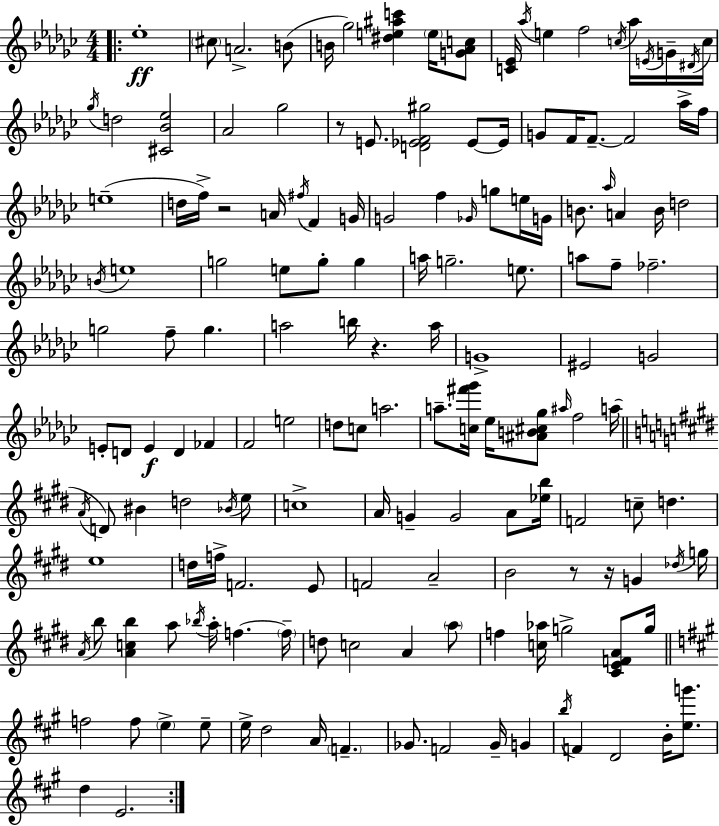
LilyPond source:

{
  \clef treble
  \numericTimeSignature
  \time 4/4
  \key ees \minor
  \repeat volta 2 { \bar ".|:" ees''1-.\ff | \parenthesize cis''8 a'2.-> b'8( | b'16 ges''2) <dis'' e'' ais'' c'''>4 \parenthesize e''16 <g' aes' c''>8 | <c' ees'>16 \acciaccatura { aes''16 } e''4 f''2 \acciaccatura { c''16 } aes''16 \acciaccatura { e'16 } g'16-- \acciaccatura { dis'16 } c''16 | \break \acciaccatura { ges''16 } d''2 <cis' bes' ees''>2 | aes'2 ges''2 | r8 e'8. <d' ees' f' gis''>2 ees'8~ ees'16 | g'8 f'16 f'8.--~ f'2 aes''16-> f''16 | \break e''1--( | d''16 f''16->) r2 a'16 \acciaccatura { fis''16 } f'4 g'16 | g'2 f''4 \grace { ges'16 } g''8 e''16 g'16 | b'8. \grace { aes''16 } a'4 b'16 d''2 | \break \acciaccatura { b'16 } e''1 | g''2 e''8 g''8-. g''4 | a''16 g''2.-- e''8. | a''8 f''8-- fes''2.-- | \break g''2 f''8-- g''4. | a''2 b''16 r4. a''16 | g'1-> | eis'2 g'2 | \break e'8-. d'8 e'4\f d'4 fes'4 | f'2 e''2 | d''8 c''8 a''2. | a''8.-- <c'' fis''' ges'''>16 ees''16 <ais' b' cis'' ges''>8 \grace { ais''16 } f''2 a''16( | \break \bar "||" \break \key e \major \acciaccatura { a'16 } d'8) bis'4 d''2 \acciaccatura { bes'16 } e''8 | c''1-> | a'16 g'4-- g'2 a'8 <ees'' b''>16 | f'2 c''8-- d''4. | \break e''1 | d''16 f''16-> f'2. e'8 | f'2 a'2-- | b'2 r8 r16 g'4 \acciaccatura { des''16 } g''16 | \break \acciaccatura { a'16 } b''8 <a' c'' b''>4 a''8 \acciaccatura { bes''16 } a''16-. f''4.~ \parenthesize f''16-- | d''8 c''2 a'4 \parenthesize a''8 | f''4 <c'' aes''>16 g''2-> <cis' e' f' a'>8 g''16 | \bar "||" \break \key a \major f''2 f''8 \parenthesize e''4-> e''8-- | e''16-> d''2 a'16 \parenthesize f'4.-- | ges'8. f'2 ges'16-- g'4 | \acciaccatura { b''16 } f'4 d'2 b'16-. <e'' g'''>8. | \break d''4 e'2. | }
}